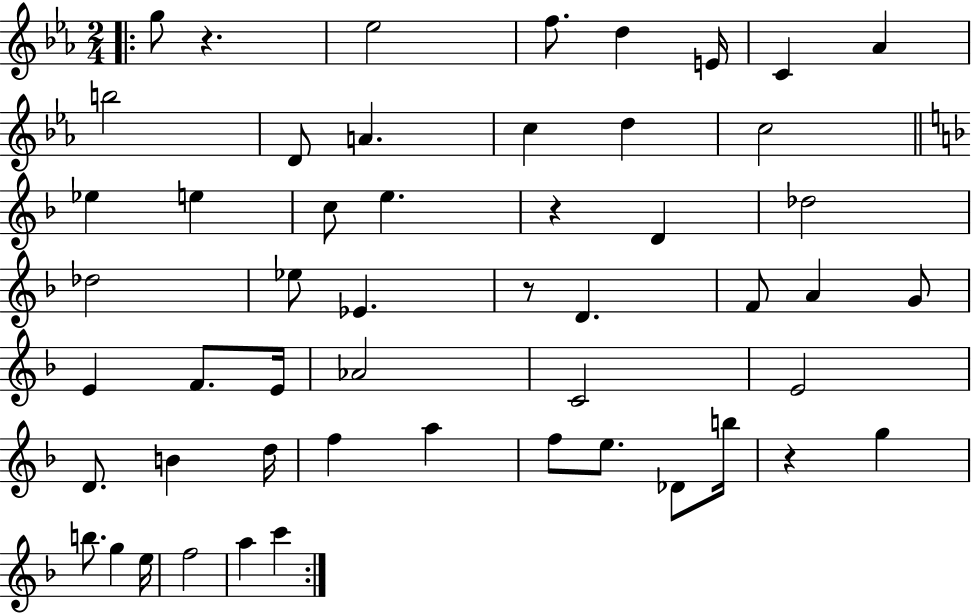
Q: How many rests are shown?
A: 4